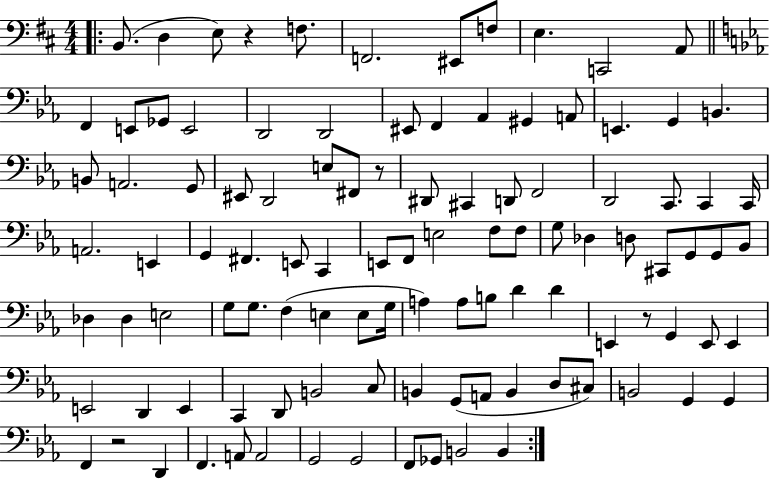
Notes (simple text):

B2/e. D3/q E3/e R/q F3/e. F2/h. E#2/e F3/e E3/q. C2/h A2/e F2/q E2/e Gb2/e E2/h D2/h D2/h E#2/e F2/q Ab2/q G#2/q A2/e E2/q. G2/q B2/q. B2/e A2/h. G2/e E#2/e D2/h E3/e F#2/e R/e D#2/e C#2/q D2/e F2/h D2/h C2/e. C2/q C2/s A2/h. E2/q G2/q F#2/q. E2/e C2/q E2/e F2/e E3/h F3/e F3/e G3/e Db3/q D3/e C#2/e G2/e G2/e Bb2/e Db3/q Db3/q E3/h G3/e G3/e. F3/q E3/q E3/e G3/s A3/q A3/e B3/e D4/q D4/q E2/q R/e G2/q E2/e E2/q E2/h D2/q E2/q C2/q D2/e B2/h C3/e B2/q G2/e A2/e B2/q D3/e C#3/e B2/h G2/q G2/q F2/q R/h D2/q F2/q. A2/e A2/h G2/h G2/h F2/e Gb2/e B2/h B2/q